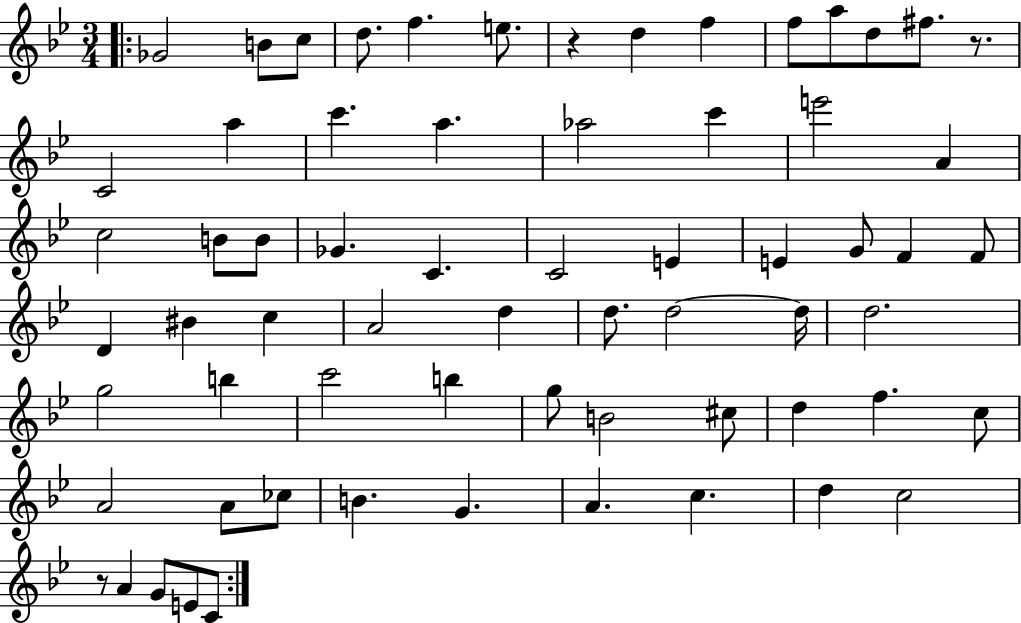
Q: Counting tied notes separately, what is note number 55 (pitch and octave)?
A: G4